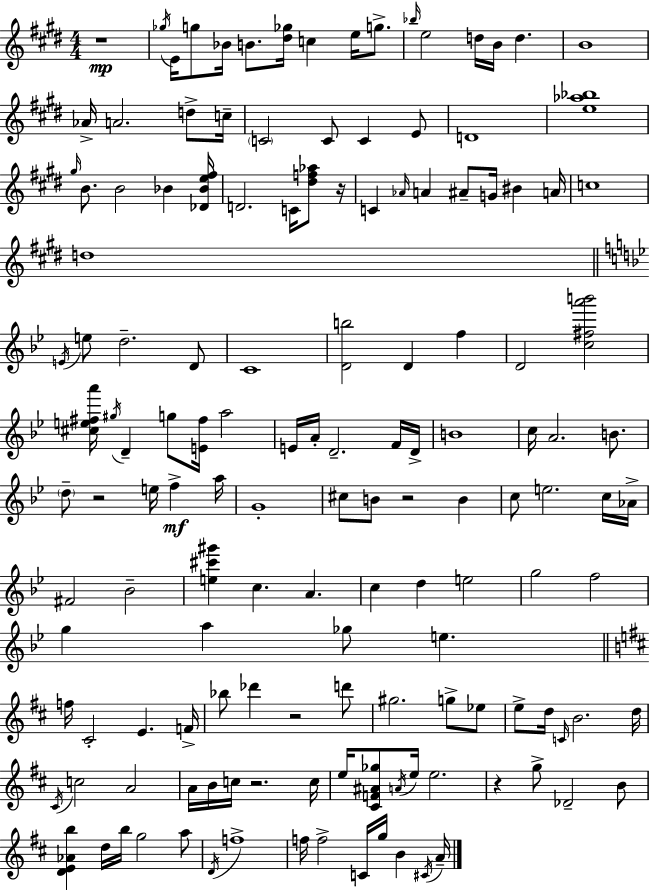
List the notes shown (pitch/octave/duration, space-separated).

R/w {Gb5/s} E4/s G5/e Bb4/s B4/e. [D#5,Gb5]/s C5/q E5/s G5/e. {Bb5/s} E5/h D5/s B4/s D5/q. B4/w Ab4/s A4/h. D5/e C5/s C4/h C4/e C4/q E4/e D4/w [E5,Ab5,Bb5]/w {G#5/s} B4/e. B4/h Bb4/q [Db4,Bb4,E5,F#5]/s D4/h. C4/s [D#5,F5,Ab5]/e R/s C4/q {Ab4/s} A4/q A#4/e G4/s B#4/q A4/s C5/w D5/w {E4/s} E5/e D5/h. D4/e C4/w [D4,B5]/h D4/q F5/q D4/h [C5,F#5,A6,B6]/h [C#5,E5,F#5,A6]/s {G#5/s} D4/q G5/e [E4,F#5]/s A5/h E4/s A4/s D4/h. F4/s D4/s B4/w C5/s A4/h. B4/e. D5/e R/h E5/s F5/q A5/s G4/w C#5/e B4/e R/h B4/q C5/e E5/h. C5/s Ab4/s F#4/h Bb4/h [E5,C#6,G#6]/q C5/q. A4/q. C5/q D5/q E5/h G5/h F5/h G5/q A5/q Gb5/e E5/q. F5/s C#4/h E4/q. F4/s Bb5/e Db6/q R/h D6/e G#5/h. G5/e Eb5/e E5/e D5/s {C4/s} B4/h. D5/s {C#4/s} C5/h A4/h A4/s B4/s C5/s R/h. C5/s E5/s [C#4,F4,A#4,Gb5]/e {A4/s} E5/s E5/h. R/q G5/e Db4/h B4/e [D4,E4,Ab4,B5]/q D5/s B5/s G5/h A5/e {D4/s} F5/w F5/s F5/h C4/s G5/s B4/q {C#4/s} A4/s